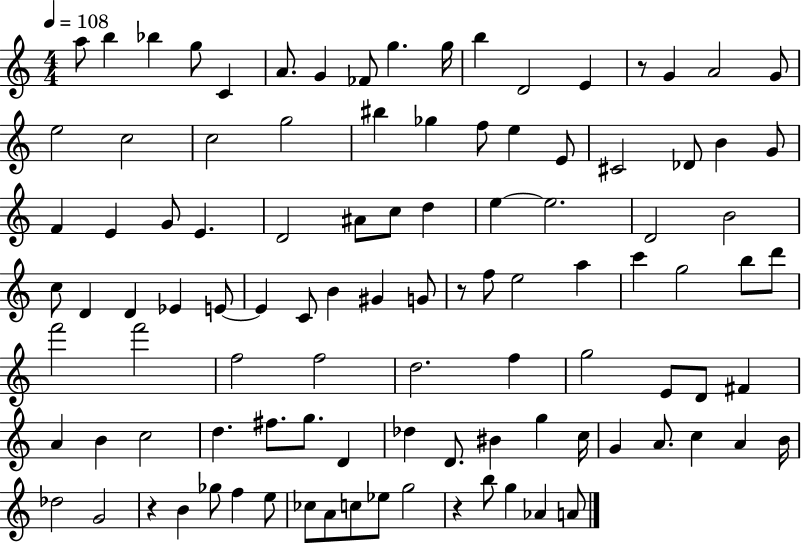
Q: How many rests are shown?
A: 4